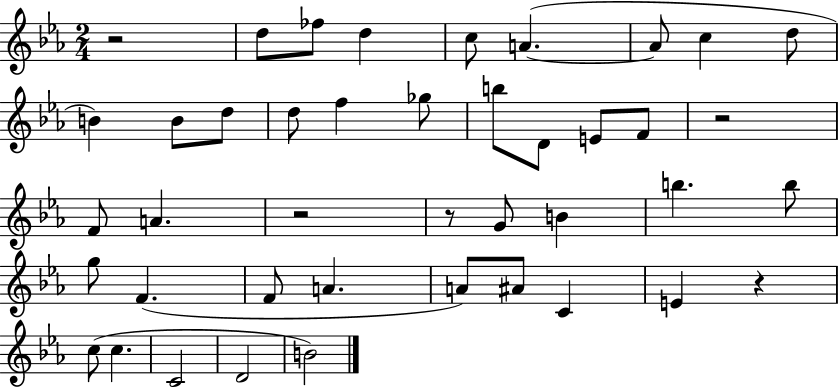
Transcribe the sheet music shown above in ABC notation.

X:1
T:
M:2/4
L:1/8
K:Eb
z4 | d _f d2 | c (=A3- | =A c2 d |
=B2) =B d | d f2 _g | =b D =E F | z4 |
F =A3 | z4 | z G =B2 | =b3 =b |
g (F3 | F =A3 | =A) ^A C2 | =E2 z2 |
(c c3 | C4 | D4 | =B4) |]